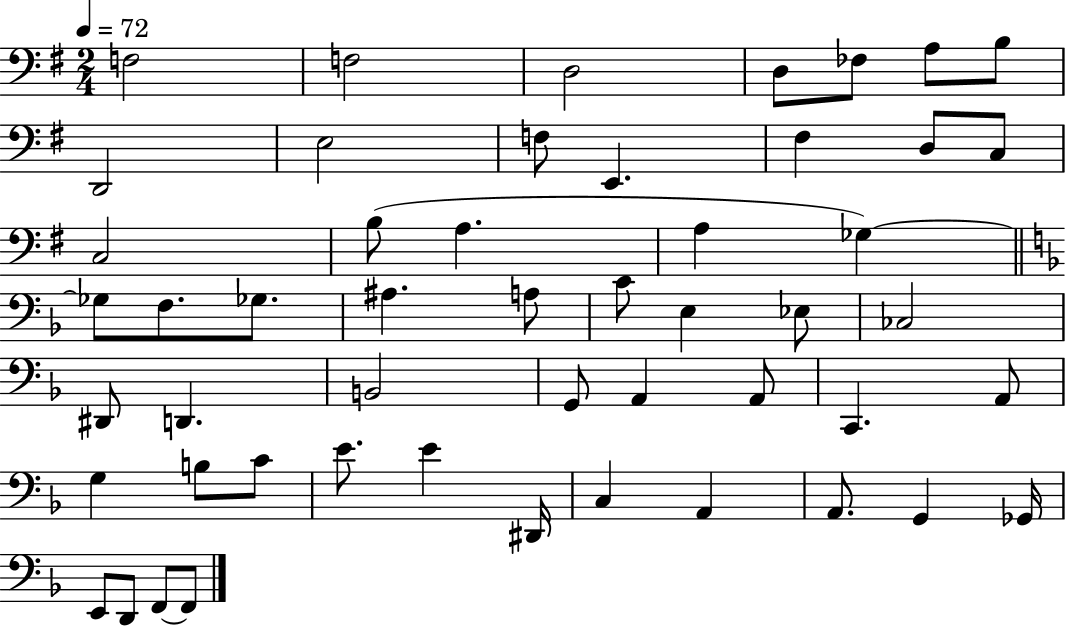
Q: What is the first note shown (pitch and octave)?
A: F3